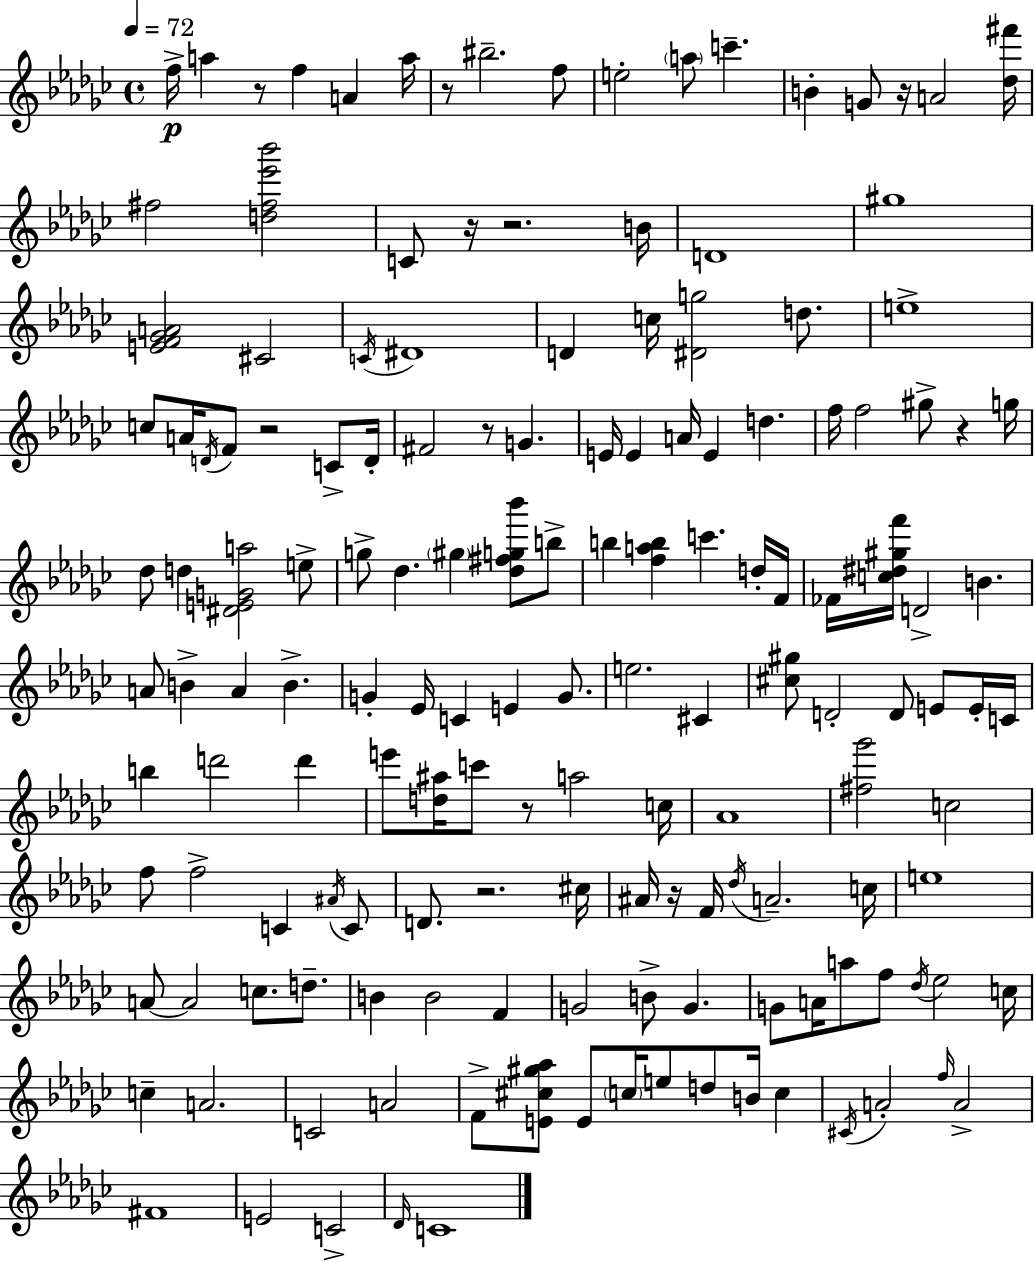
X:1
T:
M:C
L:1/8
Q:1/4=72
K:Ebm
!p!!accent!f/2 =a2 z f2 =A2 =a/2 | z !tenuto!^b6 f | .=e4 =a !tenuto!=c'3 | .=B2 =G z/2 =A4 [d^f']/2 |
^f4 [=d^fe'b']4 | =C z/2 z6 =B/2 | =D8 | ^g8 |
[=EFG=A]4 ^C4 | {/=C/2} ^D8 | =D2 =c/2 [^D=g]4 =d3/2 | !accent!=e8 |
=c =A/2 {/=D/2} F z4 !accent!=C .=D/2 | ^F4 z =G3 | =E/2 =E2 =A/2 =E2 =d3 | f/2 f4 !accent!^g z2 =g/2 |
d =d2 [^D=E=G=a]4 !accent!=e | !accent!=g d3 ^g2 [d^f=gb'] !accent!=b | =b2 [f=a=b]2 =c'3 .=d/2 F/2 | _F/2 [=c^d^g=f']/2 !accent!=D4 =B3 |
=A !accent!=B2 =A2 !accent!=B3 | .=G2 E/2 =C2 =E2 =G3/2 | =e6 ^C2 | [^c^g] .=D4 =D =E .=E/2 =C/2 |
=b2 =d'4 =d'2 | =e' [=d^a]/2 =c' z =a4 =c/2 | A8 | [^fg']4 =c4 |
f !accent!f4 =C2 {/^A/2} =C | =D3/2 z6 ^c/2 | ^A/2 z/2 F/2 {/d/2} !tenuto!=A6 =c/2 | =e8 |
=A- =A4 =c3/2 !tenuto!=d3/2 | =B2 =B4 F2 | =G4 !accent!=B =G3 | =G =A/2 =a f {/d/2} e4 =c/2 |
!tenuto!=c2 =A6 | =C4 =A4 | !accent!F [=E^c^ga] =E =c/2 =e =d =B/2 =c2 | {/^C/2} .=A4 {f/2} !accent!=A4 |
^F8 | =E4 !accent!=C4 | {D/2} =C8 |]